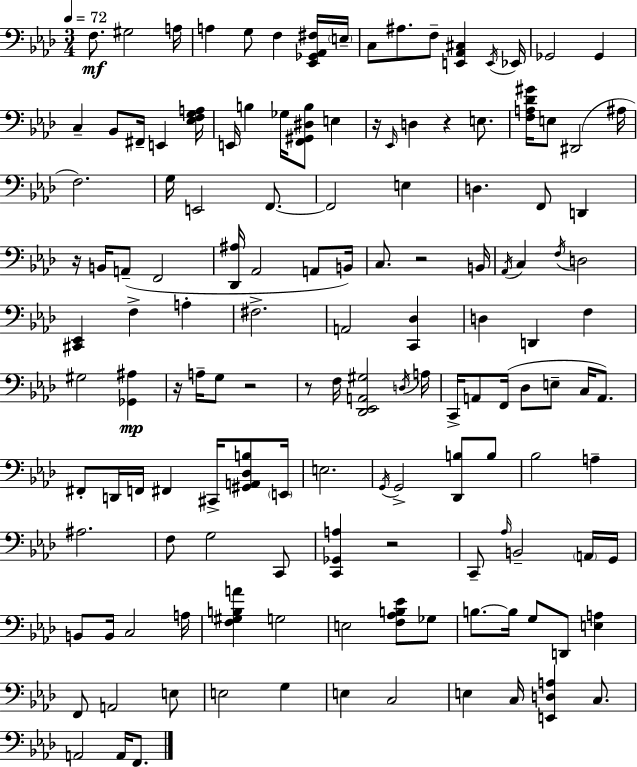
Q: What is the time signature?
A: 3/4